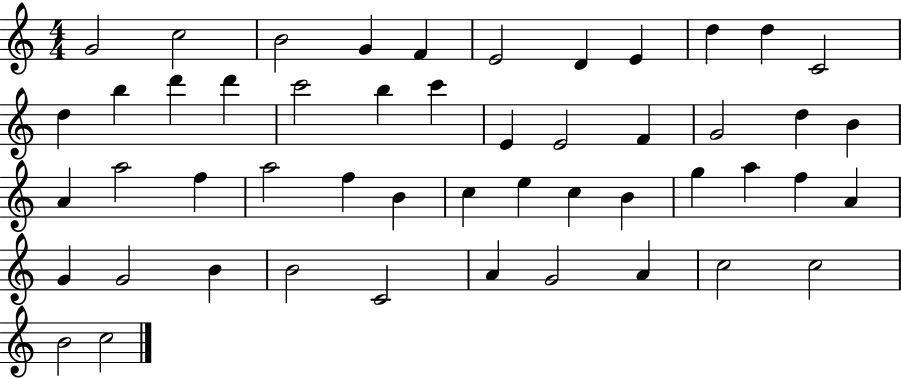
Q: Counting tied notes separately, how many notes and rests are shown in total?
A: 50